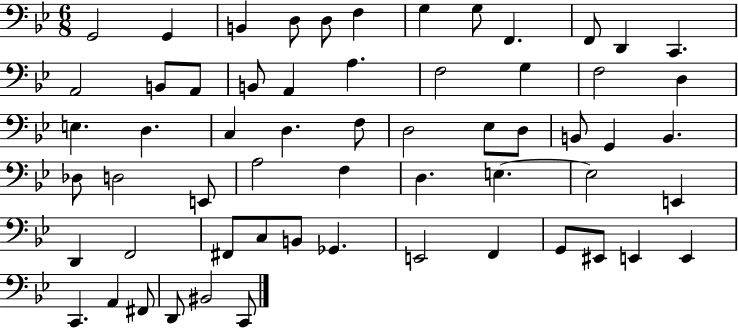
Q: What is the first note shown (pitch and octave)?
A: G2